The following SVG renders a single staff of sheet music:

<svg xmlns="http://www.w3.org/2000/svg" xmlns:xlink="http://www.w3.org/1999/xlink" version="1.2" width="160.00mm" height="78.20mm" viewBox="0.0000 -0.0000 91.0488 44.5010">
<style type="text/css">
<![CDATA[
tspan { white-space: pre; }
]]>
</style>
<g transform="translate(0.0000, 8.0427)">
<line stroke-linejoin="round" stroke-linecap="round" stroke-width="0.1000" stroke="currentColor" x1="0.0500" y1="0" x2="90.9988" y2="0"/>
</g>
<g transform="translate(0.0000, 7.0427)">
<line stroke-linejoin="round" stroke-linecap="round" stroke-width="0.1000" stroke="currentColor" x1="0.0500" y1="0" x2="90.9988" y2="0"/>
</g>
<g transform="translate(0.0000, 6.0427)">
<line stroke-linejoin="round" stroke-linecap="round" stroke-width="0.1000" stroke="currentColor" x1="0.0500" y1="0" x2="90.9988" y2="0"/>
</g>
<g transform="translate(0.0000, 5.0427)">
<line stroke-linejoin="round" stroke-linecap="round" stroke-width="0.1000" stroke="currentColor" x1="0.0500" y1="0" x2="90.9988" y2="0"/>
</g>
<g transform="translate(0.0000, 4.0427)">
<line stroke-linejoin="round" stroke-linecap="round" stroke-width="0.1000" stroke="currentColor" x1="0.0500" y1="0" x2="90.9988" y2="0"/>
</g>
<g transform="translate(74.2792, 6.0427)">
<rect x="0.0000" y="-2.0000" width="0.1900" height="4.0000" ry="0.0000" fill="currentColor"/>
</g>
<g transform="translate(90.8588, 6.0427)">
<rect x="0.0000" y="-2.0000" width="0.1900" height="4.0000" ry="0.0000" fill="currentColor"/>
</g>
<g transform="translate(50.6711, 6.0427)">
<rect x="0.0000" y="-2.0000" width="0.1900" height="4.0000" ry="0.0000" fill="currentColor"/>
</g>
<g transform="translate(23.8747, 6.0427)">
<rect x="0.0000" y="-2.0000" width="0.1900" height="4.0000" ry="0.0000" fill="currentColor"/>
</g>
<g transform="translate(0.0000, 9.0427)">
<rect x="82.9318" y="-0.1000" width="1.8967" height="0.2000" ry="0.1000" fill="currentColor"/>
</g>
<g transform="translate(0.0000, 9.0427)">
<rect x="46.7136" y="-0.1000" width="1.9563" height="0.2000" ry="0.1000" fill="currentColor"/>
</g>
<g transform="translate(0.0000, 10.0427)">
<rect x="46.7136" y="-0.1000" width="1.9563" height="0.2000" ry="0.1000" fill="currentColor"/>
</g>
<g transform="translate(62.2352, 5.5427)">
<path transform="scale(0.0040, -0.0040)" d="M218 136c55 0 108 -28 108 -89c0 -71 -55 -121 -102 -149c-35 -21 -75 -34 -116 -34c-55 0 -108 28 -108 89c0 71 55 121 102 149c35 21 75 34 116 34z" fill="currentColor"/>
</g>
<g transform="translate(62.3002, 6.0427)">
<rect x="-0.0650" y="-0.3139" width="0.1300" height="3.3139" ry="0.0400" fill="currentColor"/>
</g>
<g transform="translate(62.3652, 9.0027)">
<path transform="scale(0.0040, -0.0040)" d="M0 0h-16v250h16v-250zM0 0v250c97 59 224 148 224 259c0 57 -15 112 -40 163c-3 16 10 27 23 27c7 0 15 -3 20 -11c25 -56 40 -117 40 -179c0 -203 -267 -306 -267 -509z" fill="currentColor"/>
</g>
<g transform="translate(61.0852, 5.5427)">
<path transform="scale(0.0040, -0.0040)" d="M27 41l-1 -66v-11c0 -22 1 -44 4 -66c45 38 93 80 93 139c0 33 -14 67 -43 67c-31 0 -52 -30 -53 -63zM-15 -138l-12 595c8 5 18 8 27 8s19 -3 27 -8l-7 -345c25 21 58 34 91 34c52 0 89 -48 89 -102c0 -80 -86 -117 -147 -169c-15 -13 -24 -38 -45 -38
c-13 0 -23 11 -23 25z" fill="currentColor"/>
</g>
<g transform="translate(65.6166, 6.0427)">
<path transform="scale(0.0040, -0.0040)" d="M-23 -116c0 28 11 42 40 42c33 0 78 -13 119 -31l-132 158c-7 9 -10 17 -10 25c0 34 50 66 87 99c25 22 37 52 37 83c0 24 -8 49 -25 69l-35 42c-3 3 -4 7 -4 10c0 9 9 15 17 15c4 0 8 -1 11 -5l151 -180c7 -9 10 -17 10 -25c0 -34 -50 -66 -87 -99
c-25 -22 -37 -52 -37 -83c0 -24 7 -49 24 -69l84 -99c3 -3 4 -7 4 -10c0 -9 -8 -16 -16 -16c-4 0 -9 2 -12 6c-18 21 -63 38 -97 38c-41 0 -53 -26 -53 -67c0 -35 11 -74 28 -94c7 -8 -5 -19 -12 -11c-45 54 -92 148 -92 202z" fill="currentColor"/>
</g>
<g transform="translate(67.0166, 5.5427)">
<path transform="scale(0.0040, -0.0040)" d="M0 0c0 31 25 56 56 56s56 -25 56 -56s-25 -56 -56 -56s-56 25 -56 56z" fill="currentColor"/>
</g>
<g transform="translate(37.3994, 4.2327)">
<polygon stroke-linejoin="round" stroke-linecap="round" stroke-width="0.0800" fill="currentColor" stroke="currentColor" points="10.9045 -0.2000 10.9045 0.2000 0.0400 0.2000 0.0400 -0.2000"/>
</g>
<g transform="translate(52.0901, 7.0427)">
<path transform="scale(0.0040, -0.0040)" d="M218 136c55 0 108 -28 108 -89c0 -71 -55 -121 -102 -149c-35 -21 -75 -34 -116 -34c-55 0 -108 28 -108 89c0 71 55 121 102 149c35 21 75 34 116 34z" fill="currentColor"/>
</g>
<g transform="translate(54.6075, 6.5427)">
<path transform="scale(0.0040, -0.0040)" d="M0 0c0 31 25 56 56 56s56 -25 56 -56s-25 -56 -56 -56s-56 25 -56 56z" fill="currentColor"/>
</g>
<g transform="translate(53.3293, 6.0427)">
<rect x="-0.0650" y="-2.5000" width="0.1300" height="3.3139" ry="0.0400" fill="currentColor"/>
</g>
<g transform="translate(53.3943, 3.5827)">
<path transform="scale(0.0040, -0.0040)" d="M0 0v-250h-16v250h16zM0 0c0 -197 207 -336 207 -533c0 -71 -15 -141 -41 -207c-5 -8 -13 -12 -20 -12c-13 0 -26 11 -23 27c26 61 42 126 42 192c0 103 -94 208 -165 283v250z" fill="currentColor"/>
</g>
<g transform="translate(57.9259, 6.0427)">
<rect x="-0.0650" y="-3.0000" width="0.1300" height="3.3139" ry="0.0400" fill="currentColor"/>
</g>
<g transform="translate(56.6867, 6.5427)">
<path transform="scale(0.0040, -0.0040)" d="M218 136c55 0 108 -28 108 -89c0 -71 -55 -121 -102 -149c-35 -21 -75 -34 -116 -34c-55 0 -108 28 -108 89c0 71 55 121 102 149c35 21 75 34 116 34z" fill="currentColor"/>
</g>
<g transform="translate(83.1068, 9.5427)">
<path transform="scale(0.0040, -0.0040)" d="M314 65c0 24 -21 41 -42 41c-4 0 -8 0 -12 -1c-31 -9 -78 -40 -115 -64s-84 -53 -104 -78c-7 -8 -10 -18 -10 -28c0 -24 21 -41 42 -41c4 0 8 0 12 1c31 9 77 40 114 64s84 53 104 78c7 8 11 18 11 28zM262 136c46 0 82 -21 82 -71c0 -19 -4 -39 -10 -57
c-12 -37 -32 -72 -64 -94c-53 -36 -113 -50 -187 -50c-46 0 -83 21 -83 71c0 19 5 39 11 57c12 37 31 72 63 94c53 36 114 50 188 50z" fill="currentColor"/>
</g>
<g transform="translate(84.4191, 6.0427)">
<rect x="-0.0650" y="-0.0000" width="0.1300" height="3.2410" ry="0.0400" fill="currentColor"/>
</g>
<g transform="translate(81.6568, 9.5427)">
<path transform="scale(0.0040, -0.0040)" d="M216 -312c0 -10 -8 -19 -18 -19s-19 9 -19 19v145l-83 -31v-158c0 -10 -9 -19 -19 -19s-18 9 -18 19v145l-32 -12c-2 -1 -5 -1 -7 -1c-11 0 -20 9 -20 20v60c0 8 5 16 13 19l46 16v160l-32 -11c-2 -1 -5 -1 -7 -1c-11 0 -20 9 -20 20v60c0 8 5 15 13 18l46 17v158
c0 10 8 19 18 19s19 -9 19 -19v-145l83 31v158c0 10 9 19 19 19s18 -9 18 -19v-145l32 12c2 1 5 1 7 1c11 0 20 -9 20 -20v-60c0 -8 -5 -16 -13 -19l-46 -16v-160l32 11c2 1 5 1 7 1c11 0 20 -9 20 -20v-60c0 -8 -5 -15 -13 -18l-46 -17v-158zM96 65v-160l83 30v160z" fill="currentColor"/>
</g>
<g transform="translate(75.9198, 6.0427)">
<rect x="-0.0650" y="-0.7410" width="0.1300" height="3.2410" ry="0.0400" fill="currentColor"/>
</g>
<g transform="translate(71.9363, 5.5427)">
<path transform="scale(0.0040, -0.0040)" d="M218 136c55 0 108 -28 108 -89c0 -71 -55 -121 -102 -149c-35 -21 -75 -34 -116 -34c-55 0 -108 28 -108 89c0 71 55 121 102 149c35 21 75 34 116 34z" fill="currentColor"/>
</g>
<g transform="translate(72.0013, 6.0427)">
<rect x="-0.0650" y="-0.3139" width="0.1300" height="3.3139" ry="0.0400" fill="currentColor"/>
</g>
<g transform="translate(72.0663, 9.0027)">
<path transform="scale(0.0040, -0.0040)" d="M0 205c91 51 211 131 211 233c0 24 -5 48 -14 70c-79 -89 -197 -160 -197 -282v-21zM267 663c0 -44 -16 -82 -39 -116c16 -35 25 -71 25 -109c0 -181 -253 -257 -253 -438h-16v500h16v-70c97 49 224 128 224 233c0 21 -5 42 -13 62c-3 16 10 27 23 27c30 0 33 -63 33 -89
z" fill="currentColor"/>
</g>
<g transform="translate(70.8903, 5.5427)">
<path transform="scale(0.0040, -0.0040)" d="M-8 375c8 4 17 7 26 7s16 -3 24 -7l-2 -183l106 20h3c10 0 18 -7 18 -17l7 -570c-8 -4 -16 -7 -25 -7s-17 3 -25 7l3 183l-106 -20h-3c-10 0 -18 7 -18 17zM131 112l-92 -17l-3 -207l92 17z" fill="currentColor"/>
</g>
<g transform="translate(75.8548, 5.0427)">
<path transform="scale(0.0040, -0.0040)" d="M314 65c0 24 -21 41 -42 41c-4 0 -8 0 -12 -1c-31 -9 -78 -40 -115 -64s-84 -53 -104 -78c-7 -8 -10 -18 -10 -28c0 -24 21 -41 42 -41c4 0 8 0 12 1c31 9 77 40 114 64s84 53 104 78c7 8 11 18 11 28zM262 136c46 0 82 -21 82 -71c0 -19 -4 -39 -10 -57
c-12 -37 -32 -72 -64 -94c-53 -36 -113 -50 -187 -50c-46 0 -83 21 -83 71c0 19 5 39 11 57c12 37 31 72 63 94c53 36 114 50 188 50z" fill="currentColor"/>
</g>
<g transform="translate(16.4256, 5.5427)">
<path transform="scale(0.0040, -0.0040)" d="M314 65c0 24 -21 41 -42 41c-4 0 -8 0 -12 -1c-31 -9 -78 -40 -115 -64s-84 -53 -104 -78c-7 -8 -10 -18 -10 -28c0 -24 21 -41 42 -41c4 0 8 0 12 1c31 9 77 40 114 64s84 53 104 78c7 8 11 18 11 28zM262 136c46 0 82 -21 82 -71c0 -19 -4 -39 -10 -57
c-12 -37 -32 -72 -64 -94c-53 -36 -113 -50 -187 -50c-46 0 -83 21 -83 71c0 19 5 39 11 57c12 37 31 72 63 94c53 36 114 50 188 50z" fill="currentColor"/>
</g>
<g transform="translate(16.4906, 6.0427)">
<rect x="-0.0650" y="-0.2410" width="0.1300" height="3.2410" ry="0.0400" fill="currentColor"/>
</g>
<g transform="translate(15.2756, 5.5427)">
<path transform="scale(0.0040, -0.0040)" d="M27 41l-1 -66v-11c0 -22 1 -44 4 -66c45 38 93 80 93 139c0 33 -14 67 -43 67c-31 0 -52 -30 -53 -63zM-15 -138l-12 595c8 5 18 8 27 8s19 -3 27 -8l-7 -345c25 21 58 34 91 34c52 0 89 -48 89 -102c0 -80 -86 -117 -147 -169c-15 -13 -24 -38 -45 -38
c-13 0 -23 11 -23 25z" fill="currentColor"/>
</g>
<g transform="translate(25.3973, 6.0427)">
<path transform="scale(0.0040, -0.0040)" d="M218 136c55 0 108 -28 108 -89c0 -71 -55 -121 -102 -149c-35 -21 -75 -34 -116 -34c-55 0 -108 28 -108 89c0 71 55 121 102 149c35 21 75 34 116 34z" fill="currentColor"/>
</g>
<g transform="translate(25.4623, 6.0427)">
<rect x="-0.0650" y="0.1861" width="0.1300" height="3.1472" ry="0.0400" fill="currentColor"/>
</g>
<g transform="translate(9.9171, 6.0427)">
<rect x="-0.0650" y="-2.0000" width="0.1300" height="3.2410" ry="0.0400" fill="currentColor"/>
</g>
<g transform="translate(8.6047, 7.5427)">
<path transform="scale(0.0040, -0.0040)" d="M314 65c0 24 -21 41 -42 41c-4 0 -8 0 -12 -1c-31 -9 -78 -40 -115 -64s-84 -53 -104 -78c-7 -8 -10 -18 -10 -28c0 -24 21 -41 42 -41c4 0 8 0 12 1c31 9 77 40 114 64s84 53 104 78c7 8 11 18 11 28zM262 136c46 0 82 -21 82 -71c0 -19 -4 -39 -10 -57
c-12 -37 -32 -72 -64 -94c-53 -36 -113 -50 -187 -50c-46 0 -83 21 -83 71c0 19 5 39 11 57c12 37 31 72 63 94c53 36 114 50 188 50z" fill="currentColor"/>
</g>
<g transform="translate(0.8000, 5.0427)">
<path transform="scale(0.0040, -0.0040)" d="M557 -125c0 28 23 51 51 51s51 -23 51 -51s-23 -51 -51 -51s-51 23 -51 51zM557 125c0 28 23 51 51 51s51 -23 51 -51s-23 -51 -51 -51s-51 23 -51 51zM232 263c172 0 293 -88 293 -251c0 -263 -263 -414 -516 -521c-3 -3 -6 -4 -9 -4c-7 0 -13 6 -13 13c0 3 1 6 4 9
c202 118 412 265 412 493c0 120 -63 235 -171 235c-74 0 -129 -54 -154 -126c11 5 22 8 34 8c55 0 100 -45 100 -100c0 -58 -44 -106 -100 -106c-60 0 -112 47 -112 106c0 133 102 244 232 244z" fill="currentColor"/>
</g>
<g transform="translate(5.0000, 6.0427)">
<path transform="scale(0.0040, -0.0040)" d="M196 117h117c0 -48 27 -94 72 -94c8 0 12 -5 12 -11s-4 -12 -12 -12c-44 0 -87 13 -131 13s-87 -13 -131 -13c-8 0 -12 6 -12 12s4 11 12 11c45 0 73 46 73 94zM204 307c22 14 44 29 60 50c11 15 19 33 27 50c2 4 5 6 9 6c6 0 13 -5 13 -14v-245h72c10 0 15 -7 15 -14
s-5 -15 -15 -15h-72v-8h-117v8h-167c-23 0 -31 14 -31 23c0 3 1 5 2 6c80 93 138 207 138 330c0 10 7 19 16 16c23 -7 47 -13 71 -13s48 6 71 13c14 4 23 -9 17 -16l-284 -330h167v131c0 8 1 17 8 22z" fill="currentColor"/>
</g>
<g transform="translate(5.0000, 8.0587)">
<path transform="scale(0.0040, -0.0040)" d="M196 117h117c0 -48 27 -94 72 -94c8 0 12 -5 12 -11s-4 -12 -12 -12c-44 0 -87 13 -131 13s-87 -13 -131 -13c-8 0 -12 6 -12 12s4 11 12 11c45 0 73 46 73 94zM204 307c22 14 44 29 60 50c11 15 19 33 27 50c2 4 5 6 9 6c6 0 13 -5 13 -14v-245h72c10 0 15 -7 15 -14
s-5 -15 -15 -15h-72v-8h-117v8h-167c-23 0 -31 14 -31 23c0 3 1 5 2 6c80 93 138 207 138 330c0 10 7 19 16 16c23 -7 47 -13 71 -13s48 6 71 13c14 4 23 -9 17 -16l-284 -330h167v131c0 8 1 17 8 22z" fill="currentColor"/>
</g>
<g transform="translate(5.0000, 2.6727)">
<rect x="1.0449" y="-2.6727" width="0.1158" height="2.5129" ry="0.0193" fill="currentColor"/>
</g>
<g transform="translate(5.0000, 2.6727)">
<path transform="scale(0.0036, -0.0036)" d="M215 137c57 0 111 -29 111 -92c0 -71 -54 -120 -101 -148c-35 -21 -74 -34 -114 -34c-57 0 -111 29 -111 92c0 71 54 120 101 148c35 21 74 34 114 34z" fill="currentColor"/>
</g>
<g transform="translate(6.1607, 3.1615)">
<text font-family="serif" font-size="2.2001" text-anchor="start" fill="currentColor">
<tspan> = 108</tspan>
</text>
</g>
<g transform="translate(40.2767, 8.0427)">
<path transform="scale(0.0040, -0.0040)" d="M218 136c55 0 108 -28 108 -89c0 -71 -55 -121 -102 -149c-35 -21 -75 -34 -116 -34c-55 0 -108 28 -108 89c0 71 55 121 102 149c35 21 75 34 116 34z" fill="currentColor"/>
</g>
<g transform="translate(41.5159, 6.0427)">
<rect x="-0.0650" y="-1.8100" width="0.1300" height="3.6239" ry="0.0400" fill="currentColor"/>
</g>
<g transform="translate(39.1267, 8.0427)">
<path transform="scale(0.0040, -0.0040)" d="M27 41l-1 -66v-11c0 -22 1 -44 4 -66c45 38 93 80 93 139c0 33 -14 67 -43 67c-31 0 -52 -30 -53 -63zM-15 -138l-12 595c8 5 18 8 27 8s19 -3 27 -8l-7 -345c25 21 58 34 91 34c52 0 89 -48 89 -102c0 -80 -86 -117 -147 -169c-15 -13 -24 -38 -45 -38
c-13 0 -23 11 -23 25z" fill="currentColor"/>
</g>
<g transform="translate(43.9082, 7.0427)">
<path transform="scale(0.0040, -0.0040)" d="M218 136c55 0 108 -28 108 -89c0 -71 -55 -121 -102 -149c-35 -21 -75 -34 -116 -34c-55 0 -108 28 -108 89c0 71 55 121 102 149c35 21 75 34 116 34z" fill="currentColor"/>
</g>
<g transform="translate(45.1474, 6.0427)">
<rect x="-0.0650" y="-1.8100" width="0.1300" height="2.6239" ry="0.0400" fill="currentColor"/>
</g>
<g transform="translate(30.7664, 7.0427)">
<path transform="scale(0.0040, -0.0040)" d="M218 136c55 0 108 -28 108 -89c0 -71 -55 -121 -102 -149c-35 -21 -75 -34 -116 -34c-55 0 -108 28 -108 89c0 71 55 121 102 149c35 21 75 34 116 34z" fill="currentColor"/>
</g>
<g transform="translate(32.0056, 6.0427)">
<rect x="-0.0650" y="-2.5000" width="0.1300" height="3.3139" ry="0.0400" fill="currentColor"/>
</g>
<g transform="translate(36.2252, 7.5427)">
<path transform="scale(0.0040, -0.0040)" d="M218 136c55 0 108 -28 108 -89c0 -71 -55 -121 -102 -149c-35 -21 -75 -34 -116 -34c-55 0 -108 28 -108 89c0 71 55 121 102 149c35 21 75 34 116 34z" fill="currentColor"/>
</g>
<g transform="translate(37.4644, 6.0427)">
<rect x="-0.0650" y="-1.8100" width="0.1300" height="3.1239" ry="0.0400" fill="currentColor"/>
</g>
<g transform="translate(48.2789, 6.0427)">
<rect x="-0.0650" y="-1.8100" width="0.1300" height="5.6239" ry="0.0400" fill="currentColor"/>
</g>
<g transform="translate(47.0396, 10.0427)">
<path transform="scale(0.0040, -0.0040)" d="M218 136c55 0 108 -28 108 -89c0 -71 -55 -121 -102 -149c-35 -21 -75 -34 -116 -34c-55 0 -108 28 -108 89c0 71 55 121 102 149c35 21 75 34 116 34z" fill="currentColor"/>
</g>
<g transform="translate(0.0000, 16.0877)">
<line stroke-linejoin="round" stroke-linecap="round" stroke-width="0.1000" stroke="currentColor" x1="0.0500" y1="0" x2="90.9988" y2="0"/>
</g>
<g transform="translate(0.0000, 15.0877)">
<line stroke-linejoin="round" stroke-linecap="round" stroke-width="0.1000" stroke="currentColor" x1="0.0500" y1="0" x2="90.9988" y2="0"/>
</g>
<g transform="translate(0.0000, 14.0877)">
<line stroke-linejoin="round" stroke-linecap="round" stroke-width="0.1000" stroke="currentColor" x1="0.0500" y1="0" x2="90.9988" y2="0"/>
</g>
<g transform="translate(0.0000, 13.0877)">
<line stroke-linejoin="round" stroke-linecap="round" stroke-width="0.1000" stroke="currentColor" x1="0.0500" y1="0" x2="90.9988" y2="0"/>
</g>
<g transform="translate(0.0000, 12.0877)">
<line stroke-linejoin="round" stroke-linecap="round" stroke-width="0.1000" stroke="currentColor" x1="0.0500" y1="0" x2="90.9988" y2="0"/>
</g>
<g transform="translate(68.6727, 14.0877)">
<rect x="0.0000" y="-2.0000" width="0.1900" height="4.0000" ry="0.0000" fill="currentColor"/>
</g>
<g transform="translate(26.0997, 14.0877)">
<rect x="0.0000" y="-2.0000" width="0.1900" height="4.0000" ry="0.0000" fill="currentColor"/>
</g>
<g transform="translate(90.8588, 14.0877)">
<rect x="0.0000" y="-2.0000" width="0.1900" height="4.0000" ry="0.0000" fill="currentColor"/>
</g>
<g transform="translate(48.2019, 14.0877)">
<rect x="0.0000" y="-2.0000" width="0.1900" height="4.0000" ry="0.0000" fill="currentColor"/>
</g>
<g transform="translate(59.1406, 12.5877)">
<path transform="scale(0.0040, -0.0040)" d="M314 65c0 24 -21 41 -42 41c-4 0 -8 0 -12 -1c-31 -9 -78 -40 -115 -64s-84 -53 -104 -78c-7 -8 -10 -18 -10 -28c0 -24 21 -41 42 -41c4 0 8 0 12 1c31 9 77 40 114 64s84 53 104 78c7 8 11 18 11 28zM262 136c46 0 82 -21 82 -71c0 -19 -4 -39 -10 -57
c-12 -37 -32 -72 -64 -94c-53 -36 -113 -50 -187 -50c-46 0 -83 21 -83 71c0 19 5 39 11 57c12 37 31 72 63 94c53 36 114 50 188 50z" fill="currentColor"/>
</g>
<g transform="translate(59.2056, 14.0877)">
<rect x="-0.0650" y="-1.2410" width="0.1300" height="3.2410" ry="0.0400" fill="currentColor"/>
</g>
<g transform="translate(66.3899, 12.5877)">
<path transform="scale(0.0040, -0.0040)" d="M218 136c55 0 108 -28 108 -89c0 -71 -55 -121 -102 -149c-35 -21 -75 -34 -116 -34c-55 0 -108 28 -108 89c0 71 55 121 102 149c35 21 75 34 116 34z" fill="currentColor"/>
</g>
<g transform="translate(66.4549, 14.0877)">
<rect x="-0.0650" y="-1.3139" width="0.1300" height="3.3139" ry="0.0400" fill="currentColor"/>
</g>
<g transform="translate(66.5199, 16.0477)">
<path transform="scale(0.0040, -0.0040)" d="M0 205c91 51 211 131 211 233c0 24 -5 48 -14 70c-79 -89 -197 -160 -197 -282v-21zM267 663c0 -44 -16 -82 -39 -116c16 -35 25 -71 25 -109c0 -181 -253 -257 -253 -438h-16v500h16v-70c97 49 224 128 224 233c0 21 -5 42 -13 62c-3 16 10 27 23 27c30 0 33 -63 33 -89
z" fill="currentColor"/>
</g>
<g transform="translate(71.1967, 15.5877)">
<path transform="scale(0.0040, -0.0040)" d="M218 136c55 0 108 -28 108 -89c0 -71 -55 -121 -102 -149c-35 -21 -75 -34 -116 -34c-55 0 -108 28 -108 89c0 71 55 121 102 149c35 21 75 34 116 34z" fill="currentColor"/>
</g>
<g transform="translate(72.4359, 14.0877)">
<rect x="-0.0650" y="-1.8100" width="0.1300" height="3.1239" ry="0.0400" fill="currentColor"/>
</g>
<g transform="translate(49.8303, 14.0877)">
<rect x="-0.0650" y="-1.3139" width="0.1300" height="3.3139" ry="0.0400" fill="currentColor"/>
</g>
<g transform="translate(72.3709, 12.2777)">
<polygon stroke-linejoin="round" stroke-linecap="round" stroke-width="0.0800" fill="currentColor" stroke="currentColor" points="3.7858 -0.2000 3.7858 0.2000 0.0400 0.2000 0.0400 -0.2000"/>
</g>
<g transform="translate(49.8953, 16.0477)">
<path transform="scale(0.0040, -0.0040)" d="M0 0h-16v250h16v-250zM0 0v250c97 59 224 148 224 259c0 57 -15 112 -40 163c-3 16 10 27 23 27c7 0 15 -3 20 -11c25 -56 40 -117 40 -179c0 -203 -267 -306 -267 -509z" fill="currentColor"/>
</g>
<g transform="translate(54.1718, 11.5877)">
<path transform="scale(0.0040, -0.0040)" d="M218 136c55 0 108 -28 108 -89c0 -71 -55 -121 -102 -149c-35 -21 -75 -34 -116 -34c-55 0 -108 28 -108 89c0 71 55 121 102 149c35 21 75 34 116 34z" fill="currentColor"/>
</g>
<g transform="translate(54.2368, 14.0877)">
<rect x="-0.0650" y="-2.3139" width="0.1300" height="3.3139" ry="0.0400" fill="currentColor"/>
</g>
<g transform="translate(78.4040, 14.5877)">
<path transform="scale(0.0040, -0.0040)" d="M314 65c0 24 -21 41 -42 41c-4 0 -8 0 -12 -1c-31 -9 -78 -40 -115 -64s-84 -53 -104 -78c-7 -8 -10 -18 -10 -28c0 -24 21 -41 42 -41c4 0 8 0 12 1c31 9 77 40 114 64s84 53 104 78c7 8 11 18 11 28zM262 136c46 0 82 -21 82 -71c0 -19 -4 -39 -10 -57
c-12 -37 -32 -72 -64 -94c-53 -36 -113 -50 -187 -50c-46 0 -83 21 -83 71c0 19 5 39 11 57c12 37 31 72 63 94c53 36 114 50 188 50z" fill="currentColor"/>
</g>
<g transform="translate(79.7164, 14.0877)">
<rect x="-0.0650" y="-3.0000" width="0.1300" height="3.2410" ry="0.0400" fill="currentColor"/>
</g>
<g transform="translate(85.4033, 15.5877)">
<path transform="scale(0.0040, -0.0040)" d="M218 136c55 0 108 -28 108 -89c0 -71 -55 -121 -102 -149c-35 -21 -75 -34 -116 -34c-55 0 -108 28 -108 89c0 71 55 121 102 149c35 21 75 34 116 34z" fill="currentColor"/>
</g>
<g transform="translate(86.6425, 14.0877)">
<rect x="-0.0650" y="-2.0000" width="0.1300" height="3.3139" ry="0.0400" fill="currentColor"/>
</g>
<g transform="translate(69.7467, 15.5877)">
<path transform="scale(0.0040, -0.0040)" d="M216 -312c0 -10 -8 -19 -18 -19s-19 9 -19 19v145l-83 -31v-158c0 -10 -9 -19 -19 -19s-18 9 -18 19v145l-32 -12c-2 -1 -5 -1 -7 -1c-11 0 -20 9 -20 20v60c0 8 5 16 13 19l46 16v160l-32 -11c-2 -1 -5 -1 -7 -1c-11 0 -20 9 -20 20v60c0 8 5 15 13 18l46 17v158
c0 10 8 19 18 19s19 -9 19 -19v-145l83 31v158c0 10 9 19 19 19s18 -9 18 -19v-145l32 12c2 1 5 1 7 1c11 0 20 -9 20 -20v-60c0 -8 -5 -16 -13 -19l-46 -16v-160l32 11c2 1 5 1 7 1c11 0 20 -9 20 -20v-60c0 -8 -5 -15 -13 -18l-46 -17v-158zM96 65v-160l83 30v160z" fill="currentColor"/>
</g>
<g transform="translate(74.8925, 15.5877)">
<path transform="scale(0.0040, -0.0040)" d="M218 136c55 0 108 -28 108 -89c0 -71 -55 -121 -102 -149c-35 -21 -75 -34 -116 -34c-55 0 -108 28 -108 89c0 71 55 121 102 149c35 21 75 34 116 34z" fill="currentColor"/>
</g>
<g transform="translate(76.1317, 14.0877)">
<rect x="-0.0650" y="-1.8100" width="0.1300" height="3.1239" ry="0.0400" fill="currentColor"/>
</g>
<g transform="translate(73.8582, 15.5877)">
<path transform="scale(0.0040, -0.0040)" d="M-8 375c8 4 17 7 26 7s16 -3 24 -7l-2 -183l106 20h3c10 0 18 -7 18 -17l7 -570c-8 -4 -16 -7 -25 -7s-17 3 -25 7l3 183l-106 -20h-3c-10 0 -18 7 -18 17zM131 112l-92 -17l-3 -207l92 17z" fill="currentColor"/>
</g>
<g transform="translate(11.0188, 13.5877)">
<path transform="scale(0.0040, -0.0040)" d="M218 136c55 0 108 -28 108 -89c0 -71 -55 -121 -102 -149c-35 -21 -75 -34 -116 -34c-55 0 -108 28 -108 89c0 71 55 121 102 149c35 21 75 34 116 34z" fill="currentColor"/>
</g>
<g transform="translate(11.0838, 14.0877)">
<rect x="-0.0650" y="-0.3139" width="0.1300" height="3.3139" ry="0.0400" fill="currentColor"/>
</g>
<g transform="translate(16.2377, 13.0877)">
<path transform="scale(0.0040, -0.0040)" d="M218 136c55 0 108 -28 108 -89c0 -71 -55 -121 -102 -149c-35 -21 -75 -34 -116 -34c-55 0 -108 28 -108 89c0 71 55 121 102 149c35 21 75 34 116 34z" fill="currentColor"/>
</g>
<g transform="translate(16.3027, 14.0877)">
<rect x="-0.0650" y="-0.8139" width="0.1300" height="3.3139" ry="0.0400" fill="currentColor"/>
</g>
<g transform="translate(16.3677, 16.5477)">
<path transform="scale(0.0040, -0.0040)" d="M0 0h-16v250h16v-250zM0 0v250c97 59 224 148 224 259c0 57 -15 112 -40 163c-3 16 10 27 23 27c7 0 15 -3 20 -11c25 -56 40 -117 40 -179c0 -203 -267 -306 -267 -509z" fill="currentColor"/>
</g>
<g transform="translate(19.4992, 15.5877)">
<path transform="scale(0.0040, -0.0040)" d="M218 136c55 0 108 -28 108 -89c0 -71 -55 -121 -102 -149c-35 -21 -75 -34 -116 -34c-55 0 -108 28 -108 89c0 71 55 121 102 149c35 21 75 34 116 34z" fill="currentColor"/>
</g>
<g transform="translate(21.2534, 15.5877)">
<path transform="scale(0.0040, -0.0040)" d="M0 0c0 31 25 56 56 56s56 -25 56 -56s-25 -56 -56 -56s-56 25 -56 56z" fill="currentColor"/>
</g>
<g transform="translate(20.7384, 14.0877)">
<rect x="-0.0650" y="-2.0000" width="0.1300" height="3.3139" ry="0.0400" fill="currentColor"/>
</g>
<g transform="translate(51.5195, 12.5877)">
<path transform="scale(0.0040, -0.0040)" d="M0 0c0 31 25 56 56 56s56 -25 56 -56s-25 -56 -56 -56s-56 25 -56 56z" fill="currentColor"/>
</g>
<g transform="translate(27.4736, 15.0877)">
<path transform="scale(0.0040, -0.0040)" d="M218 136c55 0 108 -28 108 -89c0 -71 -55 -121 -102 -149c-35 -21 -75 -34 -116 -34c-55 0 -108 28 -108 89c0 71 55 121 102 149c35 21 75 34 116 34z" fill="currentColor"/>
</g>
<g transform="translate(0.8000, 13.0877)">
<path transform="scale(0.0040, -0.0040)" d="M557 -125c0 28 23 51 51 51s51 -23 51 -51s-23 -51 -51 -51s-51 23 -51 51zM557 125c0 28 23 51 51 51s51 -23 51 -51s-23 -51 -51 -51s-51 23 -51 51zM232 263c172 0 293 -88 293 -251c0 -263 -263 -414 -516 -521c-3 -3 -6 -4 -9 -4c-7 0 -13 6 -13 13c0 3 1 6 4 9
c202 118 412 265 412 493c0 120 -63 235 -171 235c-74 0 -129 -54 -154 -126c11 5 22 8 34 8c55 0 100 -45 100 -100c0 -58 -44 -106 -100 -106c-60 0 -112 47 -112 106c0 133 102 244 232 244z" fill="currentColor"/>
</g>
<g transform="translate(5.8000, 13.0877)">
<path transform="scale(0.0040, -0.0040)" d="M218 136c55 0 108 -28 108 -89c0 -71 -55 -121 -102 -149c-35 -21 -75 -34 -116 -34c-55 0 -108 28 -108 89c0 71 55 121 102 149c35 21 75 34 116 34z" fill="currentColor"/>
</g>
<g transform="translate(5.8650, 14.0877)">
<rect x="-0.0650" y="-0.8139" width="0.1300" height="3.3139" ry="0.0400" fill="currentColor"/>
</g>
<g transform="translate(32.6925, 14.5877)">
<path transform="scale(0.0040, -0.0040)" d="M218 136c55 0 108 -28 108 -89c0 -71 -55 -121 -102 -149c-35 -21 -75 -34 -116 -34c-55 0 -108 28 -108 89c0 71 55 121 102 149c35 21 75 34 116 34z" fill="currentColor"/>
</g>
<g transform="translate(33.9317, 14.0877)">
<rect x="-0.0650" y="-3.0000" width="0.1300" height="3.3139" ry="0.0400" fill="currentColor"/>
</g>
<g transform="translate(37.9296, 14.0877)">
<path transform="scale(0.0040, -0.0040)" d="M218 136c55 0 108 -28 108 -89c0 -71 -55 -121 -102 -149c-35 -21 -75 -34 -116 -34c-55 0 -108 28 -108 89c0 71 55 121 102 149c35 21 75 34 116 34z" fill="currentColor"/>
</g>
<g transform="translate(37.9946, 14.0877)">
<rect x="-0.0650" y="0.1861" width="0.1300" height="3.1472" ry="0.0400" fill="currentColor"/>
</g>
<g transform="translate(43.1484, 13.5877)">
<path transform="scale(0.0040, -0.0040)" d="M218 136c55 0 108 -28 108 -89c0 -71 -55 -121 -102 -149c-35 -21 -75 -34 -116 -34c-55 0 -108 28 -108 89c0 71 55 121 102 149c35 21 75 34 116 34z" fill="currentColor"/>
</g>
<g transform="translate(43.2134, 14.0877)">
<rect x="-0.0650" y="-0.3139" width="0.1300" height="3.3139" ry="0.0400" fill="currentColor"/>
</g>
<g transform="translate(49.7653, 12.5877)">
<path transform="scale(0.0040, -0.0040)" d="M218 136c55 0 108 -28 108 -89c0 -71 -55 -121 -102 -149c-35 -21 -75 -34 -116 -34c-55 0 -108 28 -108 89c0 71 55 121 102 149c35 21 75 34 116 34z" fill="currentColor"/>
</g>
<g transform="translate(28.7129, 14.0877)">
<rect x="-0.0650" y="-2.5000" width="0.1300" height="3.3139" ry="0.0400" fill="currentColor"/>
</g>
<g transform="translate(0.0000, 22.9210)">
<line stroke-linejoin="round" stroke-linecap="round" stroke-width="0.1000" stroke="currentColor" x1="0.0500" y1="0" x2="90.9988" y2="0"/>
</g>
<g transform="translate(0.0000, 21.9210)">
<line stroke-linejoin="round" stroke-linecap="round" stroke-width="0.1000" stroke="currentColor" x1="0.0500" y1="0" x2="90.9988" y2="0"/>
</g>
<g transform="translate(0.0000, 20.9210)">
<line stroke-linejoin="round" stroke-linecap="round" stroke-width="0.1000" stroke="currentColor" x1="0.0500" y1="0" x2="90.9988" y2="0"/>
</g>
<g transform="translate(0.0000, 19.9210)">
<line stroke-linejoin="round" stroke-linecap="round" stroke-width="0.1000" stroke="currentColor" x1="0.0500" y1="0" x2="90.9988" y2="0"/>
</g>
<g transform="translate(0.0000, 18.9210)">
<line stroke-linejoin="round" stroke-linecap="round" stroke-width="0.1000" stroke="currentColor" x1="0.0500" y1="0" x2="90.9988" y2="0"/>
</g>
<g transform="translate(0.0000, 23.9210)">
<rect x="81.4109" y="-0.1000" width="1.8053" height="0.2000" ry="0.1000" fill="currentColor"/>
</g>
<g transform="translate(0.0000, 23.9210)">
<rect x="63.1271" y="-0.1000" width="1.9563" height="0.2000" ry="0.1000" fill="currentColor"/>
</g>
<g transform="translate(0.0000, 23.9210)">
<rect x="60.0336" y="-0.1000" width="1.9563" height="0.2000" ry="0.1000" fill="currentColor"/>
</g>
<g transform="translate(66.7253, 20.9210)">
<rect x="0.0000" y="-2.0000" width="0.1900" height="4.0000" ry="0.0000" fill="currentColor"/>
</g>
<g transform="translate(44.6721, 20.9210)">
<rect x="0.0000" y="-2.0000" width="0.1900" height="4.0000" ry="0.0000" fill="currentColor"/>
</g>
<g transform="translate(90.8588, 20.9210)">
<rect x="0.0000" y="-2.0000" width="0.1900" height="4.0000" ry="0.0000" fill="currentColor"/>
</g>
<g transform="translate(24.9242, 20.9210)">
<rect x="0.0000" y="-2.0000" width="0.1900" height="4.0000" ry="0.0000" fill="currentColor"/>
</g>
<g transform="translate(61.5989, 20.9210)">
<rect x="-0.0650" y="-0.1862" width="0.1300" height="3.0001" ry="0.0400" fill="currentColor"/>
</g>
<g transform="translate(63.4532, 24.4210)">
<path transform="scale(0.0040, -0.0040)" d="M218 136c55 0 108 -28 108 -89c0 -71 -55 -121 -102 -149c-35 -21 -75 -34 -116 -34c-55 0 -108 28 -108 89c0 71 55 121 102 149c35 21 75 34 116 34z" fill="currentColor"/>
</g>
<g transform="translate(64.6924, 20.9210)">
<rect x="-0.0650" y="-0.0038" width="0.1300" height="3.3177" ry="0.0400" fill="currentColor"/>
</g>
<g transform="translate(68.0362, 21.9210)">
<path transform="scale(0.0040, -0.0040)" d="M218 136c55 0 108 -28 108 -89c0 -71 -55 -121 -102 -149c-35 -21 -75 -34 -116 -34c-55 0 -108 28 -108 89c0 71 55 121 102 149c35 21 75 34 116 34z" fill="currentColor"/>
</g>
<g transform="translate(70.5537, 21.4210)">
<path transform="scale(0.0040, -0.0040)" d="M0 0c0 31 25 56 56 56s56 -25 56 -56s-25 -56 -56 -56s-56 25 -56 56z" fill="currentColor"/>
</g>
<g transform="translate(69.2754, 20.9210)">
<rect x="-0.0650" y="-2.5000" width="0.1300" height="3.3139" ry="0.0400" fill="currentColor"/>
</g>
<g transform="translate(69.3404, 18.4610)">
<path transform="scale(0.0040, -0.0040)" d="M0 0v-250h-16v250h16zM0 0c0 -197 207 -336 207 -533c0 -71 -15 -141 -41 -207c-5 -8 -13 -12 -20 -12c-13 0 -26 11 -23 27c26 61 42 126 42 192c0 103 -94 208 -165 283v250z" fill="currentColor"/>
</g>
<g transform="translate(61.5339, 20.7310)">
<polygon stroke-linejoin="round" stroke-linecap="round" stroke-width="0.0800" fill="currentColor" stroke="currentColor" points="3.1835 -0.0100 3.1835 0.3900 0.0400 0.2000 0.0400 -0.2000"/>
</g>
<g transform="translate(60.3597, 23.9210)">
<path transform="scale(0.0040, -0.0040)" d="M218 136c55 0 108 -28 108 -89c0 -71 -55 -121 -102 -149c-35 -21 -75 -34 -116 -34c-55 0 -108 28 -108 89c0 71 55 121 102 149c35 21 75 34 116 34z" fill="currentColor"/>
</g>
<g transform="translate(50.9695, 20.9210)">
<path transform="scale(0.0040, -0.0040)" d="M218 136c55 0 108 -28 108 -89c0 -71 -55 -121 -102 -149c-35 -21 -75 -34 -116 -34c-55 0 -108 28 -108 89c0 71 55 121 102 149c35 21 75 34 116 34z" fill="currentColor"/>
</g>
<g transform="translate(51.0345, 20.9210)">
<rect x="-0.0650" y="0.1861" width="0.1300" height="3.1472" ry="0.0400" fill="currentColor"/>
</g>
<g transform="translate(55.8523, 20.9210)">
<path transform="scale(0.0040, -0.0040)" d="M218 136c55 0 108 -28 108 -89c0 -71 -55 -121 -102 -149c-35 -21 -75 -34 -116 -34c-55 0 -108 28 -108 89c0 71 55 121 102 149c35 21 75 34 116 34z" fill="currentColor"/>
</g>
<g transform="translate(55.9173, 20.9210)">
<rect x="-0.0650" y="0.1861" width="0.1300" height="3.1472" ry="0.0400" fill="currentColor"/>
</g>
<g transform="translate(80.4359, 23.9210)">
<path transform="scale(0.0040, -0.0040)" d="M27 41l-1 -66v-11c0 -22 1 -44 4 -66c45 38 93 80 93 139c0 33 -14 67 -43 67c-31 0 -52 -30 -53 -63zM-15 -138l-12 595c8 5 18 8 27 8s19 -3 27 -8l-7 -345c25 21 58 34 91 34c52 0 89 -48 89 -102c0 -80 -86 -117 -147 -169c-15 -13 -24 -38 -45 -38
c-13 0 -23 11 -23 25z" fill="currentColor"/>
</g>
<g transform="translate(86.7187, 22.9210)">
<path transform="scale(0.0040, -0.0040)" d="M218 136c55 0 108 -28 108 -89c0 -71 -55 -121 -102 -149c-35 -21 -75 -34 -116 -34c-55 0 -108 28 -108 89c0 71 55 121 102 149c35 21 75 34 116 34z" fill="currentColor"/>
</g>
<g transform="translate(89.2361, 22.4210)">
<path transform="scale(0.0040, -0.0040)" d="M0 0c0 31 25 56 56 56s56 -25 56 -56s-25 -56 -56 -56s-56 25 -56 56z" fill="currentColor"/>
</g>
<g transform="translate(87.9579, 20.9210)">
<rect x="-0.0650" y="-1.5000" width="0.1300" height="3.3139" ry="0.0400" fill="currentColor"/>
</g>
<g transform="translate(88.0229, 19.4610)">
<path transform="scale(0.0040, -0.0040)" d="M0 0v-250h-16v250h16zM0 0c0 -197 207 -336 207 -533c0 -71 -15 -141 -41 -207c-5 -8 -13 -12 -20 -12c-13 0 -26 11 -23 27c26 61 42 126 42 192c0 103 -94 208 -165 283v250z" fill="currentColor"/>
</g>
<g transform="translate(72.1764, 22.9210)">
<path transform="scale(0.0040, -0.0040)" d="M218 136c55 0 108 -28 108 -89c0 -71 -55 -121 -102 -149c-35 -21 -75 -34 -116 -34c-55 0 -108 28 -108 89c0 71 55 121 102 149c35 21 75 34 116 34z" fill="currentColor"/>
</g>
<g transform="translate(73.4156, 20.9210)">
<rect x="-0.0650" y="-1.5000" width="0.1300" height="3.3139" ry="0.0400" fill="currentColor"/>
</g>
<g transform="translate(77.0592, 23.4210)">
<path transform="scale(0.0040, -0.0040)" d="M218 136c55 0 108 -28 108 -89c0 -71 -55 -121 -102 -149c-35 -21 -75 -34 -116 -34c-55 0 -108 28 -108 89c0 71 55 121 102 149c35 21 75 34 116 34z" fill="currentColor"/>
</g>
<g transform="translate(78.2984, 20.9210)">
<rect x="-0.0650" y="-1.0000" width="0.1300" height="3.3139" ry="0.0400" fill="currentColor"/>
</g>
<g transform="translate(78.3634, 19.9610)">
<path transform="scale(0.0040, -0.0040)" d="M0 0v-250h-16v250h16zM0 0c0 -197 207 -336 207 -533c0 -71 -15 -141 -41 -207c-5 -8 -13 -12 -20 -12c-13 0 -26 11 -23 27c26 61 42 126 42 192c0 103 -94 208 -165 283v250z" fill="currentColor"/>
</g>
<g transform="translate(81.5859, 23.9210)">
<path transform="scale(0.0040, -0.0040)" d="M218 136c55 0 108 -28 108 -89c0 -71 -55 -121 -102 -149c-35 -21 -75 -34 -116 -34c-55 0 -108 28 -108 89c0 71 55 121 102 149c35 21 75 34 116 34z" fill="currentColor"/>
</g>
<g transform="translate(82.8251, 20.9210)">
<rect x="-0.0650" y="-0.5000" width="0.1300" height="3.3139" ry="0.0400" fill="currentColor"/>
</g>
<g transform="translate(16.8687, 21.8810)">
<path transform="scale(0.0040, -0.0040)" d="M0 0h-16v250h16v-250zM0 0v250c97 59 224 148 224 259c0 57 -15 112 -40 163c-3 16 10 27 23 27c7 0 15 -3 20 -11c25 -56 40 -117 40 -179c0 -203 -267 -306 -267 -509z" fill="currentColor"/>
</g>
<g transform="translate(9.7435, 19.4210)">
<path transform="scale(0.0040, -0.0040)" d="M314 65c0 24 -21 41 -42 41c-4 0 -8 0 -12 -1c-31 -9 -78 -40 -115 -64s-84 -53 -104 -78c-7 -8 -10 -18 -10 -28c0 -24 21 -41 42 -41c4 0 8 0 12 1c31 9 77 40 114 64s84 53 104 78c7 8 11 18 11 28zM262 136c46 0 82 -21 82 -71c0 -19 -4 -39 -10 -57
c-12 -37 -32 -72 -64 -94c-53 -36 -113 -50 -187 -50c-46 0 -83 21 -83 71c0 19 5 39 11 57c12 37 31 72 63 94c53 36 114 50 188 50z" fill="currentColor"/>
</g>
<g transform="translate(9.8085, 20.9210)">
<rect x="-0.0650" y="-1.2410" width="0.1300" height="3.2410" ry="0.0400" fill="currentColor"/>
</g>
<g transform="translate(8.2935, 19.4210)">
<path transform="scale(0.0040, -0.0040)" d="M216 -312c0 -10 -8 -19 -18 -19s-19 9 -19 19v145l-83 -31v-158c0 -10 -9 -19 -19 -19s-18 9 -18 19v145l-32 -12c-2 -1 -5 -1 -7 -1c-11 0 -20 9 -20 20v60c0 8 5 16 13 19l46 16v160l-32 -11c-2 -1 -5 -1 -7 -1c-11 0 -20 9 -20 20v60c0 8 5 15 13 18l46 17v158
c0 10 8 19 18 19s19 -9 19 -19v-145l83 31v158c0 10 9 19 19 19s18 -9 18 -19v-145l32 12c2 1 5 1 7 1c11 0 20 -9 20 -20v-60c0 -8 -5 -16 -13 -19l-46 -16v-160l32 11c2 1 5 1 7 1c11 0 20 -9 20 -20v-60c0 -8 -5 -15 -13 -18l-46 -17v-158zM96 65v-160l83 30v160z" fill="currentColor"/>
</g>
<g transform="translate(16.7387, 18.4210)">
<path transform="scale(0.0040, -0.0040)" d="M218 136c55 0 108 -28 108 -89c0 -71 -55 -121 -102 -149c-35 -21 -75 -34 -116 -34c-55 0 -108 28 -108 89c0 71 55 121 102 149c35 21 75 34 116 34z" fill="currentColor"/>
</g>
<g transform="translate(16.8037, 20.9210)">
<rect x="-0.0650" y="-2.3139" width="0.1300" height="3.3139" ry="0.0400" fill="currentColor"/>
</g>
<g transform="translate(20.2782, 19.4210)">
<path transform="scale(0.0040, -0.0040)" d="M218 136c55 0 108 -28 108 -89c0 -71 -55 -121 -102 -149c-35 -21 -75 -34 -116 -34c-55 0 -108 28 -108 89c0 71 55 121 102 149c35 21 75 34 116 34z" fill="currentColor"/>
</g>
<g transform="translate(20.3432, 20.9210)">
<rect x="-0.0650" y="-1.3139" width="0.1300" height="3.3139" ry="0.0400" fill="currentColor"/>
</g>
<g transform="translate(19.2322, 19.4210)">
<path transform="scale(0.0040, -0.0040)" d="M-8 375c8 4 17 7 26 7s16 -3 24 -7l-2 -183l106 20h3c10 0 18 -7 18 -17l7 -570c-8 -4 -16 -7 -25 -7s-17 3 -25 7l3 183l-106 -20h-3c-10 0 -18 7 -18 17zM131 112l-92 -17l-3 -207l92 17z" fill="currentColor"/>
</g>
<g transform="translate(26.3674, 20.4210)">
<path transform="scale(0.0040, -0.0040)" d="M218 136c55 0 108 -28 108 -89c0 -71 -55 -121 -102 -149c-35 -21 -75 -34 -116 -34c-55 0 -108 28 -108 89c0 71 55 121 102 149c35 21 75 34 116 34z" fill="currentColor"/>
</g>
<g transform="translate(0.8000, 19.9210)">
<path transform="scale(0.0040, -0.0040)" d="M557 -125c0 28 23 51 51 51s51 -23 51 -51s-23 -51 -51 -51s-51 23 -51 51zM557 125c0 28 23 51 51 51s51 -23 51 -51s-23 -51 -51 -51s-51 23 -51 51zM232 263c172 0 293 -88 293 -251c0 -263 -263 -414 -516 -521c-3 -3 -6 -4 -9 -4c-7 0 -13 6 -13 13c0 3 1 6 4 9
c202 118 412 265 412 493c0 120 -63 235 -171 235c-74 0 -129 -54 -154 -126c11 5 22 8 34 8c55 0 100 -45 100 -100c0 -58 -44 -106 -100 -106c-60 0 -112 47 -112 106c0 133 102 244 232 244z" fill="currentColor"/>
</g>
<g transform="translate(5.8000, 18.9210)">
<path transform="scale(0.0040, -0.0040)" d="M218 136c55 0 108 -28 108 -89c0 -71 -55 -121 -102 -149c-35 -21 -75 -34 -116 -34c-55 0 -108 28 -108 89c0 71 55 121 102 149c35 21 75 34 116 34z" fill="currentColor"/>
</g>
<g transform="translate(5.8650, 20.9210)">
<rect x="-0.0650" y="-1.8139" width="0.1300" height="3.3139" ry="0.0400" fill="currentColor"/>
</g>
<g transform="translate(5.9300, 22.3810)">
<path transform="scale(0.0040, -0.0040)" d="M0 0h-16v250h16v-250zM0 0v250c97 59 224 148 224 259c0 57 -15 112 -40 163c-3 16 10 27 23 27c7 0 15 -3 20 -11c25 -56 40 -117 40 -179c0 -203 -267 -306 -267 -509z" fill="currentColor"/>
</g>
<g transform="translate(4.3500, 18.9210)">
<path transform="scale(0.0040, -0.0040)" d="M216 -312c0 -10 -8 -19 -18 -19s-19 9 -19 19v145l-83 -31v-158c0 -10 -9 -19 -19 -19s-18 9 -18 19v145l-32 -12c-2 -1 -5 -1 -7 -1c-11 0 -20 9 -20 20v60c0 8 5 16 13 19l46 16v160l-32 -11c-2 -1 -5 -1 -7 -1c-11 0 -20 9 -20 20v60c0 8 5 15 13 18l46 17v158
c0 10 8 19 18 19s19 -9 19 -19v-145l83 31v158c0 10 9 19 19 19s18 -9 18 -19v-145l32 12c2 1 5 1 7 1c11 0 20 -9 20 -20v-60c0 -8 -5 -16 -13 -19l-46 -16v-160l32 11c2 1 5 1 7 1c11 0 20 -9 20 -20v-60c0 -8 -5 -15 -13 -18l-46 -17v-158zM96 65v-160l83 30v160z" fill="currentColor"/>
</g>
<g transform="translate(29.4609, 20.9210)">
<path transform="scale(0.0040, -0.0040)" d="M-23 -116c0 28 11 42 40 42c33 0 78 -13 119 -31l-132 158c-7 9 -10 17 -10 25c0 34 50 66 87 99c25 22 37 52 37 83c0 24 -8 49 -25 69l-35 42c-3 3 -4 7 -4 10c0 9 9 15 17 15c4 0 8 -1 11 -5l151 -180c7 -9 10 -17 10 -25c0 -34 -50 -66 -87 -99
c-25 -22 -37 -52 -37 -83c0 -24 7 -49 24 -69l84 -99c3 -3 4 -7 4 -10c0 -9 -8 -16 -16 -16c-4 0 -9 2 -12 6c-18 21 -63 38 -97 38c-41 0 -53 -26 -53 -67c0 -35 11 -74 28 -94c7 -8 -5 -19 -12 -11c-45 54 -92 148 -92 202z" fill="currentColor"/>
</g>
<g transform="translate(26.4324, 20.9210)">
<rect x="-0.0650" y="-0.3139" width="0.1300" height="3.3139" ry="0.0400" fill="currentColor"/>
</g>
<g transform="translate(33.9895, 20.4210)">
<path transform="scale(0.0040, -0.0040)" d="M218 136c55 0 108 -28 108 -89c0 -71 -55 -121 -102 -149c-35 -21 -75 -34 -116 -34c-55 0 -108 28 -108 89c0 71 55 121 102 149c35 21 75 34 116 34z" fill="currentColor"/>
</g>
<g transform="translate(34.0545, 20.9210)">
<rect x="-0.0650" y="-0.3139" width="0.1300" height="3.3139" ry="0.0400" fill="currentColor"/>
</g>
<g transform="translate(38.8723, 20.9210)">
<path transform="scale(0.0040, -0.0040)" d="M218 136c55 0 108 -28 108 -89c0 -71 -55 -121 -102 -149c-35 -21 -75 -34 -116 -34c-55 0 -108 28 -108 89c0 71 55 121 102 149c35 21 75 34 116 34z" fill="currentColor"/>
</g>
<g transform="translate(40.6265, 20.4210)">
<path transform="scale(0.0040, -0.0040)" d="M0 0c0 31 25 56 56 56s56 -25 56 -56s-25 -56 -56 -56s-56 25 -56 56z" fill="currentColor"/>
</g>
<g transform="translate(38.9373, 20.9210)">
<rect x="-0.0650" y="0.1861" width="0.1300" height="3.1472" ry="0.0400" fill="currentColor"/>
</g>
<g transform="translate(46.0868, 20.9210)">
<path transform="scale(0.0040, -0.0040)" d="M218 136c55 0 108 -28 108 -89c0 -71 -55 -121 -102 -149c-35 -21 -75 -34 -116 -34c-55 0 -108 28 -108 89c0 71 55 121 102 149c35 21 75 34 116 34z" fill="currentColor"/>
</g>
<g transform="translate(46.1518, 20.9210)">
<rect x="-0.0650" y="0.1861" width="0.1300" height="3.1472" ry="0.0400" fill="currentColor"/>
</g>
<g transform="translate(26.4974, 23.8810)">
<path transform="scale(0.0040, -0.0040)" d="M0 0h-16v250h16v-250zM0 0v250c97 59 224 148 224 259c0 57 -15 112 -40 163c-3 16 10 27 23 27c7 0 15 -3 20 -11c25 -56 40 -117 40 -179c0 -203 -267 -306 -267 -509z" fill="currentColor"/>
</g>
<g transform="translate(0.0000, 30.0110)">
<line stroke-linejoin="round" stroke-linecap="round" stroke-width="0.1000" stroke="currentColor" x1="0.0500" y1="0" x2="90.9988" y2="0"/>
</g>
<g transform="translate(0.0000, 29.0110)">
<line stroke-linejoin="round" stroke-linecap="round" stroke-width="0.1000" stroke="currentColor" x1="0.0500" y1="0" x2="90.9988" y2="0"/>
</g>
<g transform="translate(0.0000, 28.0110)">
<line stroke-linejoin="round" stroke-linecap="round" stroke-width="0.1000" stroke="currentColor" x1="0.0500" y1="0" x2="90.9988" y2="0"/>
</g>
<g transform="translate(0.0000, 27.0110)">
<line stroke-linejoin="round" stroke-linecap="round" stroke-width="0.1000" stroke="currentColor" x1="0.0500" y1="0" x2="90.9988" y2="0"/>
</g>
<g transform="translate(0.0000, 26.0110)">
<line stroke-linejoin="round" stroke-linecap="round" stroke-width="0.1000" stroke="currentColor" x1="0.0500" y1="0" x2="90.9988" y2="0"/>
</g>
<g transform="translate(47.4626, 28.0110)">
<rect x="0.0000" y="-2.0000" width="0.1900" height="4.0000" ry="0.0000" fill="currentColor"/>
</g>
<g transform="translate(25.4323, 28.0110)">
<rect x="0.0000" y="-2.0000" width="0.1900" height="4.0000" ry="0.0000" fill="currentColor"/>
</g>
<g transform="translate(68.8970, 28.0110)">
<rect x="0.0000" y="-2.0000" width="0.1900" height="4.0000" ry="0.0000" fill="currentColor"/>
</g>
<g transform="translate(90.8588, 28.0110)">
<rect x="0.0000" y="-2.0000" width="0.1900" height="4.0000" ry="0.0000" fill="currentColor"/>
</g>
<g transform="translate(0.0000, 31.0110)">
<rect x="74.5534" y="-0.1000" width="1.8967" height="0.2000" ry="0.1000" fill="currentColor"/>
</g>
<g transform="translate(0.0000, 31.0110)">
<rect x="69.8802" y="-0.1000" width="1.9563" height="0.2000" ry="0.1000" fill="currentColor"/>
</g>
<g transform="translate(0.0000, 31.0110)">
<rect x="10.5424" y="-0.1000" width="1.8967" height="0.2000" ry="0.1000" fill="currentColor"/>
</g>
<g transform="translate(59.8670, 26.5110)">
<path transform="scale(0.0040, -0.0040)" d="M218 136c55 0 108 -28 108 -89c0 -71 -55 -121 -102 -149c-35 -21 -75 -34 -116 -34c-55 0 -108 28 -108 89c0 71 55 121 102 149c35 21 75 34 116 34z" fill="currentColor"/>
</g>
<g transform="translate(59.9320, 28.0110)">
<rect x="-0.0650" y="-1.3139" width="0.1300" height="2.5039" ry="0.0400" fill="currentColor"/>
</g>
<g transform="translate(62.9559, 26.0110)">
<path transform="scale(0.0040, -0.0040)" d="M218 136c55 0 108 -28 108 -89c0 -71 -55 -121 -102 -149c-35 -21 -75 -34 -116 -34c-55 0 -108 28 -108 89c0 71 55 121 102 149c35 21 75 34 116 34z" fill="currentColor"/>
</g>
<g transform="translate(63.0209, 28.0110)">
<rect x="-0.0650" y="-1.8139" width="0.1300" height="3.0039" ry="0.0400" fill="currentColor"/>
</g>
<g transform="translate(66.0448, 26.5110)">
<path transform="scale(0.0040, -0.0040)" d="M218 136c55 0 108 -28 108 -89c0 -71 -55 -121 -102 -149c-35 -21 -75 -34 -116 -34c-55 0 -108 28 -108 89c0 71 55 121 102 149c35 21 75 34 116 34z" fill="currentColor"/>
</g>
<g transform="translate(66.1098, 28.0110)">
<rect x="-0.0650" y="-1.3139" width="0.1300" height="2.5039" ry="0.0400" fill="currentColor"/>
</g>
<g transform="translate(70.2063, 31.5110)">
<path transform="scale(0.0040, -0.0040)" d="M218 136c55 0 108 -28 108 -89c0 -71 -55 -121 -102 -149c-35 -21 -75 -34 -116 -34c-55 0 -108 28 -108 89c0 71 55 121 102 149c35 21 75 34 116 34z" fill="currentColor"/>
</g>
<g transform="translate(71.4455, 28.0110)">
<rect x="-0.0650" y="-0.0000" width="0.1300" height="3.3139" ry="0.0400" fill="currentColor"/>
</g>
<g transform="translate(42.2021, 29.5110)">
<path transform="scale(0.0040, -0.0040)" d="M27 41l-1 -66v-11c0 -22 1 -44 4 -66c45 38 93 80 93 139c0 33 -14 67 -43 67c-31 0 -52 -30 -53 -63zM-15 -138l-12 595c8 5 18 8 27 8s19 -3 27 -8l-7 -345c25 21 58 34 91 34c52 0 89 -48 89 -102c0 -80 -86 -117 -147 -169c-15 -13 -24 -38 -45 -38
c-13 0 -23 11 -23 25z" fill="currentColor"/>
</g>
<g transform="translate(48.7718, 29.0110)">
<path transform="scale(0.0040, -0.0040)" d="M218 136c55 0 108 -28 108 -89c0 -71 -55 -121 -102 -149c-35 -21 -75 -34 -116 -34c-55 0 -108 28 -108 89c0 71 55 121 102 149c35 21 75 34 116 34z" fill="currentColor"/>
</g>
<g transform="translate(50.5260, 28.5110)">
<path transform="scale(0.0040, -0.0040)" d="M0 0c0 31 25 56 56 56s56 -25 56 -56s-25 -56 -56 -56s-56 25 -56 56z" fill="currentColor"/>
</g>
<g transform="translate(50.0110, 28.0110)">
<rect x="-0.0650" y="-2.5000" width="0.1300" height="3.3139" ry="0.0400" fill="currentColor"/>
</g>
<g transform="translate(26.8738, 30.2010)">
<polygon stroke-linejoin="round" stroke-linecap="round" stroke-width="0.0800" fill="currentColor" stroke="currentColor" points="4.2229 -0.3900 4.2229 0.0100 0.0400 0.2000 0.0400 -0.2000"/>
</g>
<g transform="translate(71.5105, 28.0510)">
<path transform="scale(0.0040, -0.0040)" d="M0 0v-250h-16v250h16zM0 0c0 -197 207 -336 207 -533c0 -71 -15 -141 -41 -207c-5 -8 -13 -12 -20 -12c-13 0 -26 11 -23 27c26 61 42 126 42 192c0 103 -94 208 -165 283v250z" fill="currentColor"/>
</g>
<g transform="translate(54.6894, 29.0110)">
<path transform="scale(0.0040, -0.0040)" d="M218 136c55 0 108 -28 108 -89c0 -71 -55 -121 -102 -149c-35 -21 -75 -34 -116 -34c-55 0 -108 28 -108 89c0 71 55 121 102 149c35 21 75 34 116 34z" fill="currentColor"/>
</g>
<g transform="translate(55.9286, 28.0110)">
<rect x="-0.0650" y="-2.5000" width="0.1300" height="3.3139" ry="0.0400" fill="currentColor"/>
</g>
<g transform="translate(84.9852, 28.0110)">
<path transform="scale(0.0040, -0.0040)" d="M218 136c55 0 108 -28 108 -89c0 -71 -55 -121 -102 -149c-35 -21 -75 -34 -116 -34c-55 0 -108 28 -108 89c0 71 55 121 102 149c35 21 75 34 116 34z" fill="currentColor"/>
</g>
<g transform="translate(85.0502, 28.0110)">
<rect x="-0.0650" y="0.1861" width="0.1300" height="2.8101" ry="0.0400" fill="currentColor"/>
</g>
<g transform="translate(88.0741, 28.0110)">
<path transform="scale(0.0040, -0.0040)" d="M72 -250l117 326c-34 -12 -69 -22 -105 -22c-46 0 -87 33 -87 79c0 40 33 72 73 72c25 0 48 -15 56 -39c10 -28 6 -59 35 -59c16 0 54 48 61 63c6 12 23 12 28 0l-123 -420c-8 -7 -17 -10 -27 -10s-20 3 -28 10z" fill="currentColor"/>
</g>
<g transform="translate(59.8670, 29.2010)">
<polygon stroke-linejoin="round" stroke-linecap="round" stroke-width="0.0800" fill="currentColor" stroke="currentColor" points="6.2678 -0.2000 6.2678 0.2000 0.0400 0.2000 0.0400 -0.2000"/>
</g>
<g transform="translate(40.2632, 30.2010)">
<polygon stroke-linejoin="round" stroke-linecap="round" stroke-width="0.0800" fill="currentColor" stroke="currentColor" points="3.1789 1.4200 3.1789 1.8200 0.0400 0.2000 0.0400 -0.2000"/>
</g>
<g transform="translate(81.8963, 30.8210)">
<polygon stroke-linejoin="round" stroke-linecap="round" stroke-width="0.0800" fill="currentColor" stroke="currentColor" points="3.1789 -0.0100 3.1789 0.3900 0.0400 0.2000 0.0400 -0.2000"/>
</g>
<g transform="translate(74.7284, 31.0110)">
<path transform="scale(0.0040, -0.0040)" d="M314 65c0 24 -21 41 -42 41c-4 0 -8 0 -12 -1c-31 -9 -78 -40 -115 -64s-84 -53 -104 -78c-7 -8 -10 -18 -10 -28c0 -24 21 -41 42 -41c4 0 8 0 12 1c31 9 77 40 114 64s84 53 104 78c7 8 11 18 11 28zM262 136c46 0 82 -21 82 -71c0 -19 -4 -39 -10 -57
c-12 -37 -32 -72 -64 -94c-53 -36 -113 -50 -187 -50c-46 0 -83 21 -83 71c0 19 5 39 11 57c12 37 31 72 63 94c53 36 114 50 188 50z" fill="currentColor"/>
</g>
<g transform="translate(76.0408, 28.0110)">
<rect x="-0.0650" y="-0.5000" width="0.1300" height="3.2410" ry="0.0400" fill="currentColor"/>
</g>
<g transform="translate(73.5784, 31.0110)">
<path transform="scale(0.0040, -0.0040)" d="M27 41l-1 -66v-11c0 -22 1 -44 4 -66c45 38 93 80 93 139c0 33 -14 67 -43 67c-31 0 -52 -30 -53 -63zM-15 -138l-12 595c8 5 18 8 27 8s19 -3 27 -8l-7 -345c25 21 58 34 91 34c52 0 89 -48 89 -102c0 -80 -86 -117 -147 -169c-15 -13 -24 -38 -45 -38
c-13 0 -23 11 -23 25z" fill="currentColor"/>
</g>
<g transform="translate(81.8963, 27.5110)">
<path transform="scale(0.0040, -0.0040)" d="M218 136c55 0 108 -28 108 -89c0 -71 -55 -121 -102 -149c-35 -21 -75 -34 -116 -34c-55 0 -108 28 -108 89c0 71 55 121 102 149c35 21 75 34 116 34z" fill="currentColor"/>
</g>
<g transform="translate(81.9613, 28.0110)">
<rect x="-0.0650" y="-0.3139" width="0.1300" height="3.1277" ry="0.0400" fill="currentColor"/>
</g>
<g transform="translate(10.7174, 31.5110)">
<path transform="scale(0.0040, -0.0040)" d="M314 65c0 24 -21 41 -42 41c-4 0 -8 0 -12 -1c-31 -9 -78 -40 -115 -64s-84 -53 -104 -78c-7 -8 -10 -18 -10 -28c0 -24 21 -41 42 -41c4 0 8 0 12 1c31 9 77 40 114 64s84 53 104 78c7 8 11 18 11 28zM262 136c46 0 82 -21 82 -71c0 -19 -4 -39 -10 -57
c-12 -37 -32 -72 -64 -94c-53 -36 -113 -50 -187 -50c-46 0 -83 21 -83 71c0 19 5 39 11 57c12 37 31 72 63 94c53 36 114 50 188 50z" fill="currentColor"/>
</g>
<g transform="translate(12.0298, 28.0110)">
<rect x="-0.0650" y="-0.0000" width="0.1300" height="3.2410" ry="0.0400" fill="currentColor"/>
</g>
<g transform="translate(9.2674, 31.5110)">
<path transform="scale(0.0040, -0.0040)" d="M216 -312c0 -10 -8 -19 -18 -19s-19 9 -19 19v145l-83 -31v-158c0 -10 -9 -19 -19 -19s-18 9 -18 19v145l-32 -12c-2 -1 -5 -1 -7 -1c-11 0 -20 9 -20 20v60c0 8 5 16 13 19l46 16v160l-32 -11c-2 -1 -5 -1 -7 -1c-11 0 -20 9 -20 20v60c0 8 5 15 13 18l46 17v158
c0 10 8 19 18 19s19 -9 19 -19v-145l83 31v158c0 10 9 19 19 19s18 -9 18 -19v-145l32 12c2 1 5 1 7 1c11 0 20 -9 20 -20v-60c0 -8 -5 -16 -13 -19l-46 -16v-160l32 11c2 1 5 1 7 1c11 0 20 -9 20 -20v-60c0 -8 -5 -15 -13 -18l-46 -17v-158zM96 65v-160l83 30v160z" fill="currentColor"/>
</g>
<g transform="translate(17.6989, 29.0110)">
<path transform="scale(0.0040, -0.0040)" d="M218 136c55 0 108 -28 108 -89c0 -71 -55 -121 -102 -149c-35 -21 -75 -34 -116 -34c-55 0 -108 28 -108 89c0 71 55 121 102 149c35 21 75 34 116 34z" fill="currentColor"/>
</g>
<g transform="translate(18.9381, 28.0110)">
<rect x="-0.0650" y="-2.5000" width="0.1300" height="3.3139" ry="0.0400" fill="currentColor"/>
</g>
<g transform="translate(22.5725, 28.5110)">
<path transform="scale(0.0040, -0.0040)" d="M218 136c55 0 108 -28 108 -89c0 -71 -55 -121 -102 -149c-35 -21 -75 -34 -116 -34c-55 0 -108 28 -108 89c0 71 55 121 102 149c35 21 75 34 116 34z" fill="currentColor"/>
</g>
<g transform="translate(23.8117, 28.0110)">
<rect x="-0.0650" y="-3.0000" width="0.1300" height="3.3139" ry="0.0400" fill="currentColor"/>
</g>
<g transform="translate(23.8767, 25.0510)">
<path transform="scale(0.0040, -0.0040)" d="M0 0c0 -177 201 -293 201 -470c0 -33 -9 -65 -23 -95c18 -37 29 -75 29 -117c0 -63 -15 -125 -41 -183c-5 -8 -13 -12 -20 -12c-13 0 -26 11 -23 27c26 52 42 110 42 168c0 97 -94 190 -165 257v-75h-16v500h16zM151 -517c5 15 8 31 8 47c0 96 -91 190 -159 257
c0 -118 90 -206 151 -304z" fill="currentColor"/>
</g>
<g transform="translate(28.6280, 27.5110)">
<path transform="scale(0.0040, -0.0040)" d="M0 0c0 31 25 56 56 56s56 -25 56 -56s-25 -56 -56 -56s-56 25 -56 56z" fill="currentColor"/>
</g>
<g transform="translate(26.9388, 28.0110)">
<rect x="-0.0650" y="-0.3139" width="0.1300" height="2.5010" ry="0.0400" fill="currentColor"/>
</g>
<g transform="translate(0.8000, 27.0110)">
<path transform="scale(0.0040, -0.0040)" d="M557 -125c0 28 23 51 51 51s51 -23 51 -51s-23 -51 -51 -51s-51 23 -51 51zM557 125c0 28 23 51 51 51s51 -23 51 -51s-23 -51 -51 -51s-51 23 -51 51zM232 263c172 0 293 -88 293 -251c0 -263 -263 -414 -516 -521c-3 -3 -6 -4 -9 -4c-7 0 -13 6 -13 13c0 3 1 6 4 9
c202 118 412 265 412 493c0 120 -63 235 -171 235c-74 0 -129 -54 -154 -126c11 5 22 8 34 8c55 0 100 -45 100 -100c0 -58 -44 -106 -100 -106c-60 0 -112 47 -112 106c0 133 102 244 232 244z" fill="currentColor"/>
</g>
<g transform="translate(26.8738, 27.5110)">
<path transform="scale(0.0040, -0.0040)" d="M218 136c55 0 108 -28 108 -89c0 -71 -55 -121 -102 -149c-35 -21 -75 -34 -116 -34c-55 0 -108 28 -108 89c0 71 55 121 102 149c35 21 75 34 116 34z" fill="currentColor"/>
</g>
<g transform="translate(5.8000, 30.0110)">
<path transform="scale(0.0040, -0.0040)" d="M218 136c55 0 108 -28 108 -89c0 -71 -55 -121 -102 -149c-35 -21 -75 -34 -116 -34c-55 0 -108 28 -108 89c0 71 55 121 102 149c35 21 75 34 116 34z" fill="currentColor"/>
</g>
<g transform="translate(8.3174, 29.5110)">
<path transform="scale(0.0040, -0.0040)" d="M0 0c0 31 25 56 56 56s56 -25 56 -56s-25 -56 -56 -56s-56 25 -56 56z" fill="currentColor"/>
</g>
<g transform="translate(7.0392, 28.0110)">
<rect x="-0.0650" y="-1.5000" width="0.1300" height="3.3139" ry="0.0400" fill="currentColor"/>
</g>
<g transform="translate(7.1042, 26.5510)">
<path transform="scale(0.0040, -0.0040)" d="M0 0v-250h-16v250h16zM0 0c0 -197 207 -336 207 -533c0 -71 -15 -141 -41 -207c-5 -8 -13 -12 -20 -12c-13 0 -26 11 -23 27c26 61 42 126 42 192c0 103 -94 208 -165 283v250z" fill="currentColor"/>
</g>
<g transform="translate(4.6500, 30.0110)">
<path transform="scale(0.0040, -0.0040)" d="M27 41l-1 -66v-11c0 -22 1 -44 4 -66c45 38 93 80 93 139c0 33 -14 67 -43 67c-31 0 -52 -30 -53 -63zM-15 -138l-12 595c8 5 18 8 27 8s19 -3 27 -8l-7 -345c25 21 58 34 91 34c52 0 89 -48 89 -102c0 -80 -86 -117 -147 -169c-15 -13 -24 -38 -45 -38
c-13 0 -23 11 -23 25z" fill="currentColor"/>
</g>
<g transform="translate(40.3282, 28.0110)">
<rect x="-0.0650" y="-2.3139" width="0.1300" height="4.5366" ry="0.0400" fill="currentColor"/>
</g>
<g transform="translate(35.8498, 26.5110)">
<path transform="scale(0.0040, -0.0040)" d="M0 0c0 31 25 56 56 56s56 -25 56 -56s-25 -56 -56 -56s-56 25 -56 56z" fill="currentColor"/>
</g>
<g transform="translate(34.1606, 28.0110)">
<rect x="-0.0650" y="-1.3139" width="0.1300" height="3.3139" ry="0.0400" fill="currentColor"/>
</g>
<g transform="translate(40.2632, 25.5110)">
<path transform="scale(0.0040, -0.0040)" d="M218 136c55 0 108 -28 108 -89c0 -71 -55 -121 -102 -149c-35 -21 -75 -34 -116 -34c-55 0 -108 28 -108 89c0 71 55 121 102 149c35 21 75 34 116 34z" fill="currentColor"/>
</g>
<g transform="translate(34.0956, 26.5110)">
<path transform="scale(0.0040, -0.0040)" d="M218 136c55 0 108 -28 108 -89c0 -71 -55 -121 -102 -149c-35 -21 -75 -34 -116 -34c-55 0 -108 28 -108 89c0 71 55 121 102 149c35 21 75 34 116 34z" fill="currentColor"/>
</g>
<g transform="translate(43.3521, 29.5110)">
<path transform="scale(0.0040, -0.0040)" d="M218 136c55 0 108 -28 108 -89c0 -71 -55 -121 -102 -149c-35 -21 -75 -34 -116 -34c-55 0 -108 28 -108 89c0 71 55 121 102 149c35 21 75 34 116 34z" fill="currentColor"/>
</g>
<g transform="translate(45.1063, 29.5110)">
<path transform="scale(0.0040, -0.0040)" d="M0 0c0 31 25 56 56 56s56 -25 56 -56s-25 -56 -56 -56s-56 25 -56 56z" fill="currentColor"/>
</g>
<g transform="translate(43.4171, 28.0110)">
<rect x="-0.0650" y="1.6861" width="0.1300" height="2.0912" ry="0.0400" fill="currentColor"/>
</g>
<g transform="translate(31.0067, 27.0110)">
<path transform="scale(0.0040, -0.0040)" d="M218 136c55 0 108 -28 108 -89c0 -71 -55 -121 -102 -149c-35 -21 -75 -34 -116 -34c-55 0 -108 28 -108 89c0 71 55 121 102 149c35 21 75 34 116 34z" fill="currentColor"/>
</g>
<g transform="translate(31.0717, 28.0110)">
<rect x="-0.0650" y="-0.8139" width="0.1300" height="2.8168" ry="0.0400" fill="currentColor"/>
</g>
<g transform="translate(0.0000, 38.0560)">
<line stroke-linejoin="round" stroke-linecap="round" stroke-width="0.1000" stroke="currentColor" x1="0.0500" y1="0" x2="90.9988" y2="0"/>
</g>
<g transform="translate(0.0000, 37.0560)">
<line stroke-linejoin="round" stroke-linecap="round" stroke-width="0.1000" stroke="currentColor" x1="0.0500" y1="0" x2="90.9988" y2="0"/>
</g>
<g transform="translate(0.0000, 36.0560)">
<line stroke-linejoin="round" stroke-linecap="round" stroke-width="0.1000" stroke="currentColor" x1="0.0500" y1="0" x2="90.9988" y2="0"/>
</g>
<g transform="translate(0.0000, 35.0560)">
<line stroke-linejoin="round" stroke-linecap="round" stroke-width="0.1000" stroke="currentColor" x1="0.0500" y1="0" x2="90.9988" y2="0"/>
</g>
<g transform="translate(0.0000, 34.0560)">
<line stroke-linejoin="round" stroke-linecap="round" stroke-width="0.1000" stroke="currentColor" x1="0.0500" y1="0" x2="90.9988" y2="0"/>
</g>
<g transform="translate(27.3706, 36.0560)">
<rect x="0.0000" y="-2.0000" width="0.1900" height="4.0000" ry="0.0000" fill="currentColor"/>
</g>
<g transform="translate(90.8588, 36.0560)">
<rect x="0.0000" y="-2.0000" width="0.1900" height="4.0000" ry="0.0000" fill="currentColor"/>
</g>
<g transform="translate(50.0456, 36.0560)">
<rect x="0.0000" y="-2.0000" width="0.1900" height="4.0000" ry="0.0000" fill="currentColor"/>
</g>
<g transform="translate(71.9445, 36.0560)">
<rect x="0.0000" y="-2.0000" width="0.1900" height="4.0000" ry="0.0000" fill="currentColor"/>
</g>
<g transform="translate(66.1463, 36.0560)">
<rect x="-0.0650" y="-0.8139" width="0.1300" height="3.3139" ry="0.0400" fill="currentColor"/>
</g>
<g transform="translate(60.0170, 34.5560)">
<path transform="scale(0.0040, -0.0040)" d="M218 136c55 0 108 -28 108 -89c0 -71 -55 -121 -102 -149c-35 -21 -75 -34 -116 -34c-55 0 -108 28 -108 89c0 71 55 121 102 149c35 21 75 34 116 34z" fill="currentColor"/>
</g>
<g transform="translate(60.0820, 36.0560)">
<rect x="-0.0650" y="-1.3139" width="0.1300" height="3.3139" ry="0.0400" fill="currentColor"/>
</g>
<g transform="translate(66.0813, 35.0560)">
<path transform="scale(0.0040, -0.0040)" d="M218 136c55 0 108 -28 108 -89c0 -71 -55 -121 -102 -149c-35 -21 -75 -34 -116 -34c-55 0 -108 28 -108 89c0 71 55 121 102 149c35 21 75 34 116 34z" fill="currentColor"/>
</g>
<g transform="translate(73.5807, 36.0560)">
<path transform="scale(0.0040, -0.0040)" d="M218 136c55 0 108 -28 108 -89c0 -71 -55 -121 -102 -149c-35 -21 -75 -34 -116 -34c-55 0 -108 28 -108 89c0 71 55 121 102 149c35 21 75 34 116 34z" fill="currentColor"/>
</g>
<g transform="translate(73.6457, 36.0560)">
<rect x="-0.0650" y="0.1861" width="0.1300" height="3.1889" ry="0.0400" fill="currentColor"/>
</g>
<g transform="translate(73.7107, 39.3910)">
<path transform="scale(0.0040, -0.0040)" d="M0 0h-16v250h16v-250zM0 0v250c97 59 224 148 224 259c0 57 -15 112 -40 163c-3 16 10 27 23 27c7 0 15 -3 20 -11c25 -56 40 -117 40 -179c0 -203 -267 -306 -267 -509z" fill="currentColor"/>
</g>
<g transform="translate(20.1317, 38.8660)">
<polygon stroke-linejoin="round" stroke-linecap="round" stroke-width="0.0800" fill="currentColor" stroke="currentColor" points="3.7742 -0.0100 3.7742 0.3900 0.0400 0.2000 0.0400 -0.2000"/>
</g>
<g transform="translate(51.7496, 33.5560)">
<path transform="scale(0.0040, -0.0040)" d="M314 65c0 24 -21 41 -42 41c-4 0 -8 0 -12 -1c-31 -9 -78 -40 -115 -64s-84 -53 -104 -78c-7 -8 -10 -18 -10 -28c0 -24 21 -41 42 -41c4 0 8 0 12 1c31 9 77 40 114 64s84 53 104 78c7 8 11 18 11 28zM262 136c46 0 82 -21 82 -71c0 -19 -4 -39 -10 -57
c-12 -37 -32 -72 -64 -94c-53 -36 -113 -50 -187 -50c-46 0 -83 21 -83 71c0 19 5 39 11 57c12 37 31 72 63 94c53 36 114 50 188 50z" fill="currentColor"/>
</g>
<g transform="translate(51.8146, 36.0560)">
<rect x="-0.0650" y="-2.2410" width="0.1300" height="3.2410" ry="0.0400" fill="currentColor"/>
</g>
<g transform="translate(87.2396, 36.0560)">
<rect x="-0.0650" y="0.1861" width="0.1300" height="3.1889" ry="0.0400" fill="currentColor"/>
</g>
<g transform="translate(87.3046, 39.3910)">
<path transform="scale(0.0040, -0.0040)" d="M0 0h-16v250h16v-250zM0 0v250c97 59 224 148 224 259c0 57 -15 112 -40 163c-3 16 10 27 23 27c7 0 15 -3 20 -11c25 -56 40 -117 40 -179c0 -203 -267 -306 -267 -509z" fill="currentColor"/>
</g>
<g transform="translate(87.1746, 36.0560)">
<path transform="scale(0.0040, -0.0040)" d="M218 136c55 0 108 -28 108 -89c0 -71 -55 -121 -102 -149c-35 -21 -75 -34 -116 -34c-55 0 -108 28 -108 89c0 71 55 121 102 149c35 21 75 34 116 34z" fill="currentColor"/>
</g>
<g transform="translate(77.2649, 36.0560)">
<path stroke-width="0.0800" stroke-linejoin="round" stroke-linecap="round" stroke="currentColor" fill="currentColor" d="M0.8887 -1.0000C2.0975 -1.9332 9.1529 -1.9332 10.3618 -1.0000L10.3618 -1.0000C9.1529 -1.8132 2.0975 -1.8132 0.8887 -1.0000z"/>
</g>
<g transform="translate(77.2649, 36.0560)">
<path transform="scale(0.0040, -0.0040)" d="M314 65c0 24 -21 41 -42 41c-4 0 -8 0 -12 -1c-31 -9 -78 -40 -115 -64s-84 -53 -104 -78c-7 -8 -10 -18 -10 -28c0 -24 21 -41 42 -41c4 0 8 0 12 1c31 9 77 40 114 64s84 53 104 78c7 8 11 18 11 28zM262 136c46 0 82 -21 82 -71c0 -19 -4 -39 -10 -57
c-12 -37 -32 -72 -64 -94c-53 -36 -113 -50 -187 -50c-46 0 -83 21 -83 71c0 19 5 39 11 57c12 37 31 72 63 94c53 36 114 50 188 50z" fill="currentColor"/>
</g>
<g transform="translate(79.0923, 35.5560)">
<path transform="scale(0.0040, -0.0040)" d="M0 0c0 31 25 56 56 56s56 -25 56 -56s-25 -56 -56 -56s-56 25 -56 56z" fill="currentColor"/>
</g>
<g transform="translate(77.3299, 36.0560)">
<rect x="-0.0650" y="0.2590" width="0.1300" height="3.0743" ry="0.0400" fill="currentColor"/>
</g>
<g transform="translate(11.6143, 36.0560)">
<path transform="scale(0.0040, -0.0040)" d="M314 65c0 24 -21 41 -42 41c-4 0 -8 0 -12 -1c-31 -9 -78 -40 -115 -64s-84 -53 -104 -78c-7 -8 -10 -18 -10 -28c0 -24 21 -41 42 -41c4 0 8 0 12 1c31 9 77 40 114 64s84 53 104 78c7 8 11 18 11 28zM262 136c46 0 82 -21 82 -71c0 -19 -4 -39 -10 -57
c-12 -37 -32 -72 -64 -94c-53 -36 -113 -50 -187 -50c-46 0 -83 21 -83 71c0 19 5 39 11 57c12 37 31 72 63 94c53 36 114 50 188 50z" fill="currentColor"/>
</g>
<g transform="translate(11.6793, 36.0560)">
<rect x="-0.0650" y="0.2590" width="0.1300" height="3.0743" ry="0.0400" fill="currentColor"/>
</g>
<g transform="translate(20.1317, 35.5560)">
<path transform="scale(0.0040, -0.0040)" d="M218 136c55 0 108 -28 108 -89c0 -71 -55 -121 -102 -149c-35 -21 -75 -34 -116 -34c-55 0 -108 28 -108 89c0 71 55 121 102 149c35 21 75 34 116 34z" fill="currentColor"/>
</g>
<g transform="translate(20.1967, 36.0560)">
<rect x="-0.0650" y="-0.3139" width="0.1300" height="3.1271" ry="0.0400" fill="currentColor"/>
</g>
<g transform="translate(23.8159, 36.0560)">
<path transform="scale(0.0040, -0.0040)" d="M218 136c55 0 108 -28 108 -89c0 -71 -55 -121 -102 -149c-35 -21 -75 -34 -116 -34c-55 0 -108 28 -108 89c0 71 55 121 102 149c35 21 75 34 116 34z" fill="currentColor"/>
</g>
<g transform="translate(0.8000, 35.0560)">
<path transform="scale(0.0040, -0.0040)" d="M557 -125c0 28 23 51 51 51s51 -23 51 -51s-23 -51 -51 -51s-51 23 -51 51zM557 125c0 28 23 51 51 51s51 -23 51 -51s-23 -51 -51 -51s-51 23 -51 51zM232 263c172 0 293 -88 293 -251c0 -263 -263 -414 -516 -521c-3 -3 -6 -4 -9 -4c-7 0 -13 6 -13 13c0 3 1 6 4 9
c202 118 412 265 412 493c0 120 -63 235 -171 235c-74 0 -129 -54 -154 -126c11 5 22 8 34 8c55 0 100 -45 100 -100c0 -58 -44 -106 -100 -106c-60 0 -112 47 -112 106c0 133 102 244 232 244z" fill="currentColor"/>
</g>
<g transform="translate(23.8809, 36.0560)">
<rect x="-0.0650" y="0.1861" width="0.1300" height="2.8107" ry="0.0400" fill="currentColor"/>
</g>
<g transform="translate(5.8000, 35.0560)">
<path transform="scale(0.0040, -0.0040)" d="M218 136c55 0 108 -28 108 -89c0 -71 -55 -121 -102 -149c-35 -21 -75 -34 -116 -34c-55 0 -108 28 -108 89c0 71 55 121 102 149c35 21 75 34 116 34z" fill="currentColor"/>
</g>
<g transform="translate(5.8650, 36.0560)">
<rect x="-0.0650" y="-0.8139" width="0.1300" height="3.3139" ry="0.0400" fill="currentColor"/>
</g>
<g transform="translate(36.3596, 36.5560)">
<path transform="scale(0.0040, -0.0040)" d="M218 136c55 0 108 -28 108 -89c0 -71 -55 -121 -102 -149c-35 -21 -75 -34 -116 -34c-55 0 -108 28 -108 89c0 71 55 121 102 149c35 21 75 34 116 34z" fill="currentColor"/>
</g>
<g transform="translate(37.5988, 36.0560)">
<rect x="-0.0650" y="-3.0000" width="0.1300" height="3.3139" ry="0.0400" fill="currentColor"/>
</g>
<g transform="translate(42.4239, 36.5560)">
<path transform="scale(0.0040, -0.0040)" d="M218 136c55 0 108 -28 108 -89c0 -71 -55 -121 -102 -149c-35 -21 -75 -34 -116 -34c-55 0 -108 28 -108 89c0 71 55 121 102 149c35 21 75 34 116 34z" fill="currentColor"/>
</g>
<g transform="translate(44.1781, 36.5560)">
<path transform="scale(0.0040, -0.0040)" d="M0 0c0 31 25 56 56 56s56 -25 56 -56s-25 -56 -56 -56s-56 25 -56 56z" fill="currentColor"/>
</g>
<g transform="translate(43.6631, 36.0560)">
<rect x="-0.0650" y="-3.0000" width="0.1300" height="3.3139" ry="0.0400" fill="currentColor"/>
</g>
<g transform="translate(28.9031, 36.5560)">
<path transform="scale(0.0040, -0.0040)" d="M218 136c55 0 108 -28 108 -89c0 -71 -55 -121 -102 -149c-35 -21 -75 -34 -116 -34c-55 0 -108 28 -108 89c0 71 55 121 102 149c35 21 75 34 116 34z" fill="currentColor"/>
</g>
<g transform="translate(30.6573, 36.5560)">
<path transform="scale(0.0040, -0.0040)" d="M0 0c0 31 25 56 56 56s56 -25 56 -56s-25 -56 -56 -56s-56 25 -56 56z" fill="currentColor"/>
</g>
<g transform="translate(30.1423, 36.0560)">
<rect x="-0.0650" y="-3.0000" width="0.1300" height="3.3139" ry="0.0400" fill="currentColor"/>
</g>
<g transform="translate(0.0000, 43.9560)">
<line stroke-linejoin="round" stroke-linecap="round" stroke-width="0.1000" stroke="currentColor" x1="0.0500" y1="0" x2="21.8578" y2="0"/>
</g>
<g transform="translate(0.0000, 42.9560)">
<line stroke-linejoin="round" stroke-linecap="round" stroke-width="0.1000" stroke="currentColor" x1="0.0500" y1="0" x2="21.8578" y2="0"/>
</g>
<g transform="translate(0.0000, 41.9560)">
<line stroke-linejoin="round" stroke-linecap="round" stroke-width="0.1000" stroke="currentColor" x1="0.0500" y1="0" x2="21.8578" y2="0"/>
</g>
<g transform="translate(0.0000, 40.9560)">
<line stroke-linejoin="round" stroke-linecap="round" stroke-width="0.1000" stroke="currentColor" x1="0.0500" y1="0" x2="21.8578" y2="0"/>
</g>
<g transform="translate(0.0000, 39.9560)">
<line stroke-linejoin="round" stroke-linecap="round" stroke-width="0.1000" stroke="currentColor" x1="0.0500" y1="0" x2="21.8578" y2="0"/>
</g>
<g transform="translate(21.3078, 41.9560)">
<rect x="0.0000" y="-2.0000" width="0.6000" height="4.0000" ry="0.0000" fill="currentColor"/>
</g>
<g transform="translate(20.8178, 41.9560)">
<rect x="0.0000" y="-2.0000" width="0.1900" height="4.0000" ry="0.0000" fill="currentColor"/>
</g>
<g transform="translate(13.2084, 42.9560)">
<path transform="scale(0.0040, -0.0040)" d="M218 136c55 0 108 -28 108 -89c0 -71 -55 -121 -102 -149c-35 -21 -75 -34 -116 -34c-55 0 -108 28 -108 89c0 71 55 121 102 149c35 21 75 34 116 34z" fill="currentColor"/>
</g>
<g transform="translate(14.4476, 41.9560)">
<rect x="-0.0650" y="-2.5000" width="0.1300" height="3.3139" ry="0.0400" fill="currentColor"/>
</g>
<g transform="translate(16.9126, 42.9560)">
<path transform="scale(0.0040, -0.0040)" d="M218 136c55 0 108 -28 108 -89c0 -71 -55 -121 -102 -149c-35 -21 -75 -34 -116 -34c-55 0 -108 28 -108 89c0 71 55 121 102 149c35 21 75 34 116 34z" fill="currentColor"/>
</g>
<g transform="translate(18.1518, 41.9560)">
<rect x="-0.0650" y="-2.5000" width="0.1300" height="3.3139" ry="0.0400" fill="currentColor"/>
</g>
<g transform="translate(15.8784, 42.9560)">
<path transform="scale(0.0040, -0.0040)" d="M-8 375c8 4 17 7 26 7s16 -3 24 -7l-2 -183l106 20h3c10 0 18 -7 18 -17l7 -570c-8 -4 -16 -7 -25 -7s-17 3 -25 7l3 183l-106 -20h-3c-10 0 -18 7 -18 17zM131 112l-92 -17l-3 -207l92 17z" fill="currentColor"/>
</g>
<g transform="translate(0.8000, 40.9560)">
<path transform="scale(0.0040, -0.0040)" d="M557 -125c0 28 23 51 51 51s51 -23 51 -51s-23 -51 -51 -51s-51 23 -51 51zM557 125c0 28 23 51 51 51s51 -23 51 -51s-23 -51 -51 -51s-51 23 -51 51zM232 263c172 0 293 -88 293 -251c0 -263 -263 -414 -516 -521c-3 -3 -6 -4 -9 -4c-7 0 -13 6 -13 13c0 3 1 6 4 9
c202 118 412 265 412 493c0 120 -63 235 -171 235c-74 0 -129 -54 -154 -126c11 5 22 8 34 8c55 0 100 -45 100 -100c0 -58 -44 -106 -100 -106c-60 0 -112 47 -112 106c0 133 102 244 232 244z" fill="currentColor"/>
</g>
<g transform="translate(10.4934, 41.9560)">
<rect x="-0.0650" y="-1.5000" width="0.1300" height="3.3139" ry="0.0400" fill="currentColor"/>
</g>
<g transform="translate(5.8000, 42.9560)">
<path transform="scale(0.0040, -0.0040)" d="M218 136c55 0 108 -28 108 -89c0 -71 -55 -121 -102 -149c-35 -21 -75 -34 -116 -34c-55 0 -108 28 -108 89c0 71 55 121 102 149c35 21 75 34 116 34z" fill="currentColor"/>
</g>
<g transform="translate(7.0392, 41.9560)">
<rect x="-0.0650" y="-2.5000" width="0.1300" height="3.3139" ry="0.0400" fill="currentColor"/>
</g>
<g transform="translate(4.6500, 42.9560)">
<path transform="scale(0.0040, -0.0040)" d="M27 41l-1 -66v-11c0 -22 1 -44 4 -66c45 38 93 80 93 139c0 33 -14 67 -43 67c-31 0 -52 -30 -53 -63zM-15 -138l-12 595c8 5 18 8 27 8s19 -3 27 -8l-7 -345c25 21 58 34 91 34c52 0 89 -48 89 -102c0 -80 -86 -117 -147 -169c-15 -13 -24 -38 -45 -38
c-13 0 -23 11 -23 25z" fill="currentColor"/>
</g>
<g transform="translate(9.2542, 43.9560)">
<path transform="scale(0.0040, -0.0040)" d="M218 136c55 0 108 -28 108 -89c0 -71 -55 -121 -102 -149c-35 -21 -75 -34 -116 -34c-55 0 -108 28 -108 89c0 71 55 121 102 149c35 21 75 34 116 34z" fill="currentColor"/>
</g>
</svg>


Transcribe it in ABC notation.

X:1
T:
M:4/4
L:1/8
Q:1/4=108
K:C clef=bass
A,,4 _E,4 | D,2 B,,2 A,, _G,, B,, C,, | B,,3/2 C,2 _E, z3 =E,/2 | F,4 ^D,,4 |
F,2 E,2 F, A,,3 | B,,2 C,2 D,2 E,2 | G,3/2 B,2 G,4 G,/2 | ^A,, =A,, C,4 =A,,2 |
^A, ^G,4 B, =G,2 | E, z2 E,2 D,3 | D,2 D,2 D,2 E,, D,, | B,,3/2 G,,2 F,, _E,,2 G,,3/2 |
_G,,3/2 ^D,,4 B,,2 C,/2 | E,3/2 F, G,3 B, _A,,3/2 | B,,3 B,,2 G, A, G, | D,, _E,,4 =E, D, z |
F,2 D,4 E, D, | C,3 C,2 C,3 | B,4 G,2 F,2 | D, D,6- D, |
_B,,2 G,,2 _B,,2 =B,,2 |]